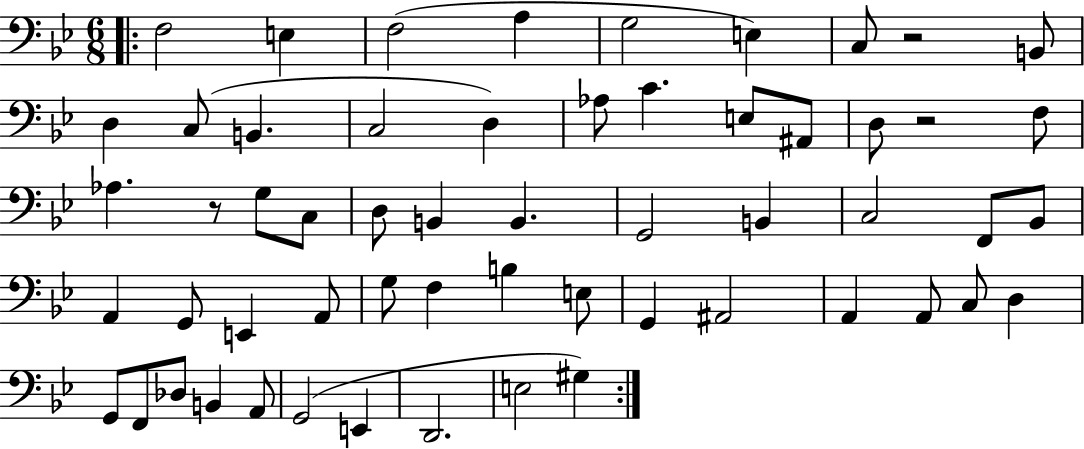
X:1
T:
M:6/8
L:1/8
K:Bb clef=bass
|: F,4 =E,2 | (F,4 A,2 | G,4 =E,2) | C, z4 =B,, |
D,2 (C, =B,,3 | C,4 D,2) | _A, C3 =E, ^A,, | D, z4 F, |
_A,3 z G, C, | D, =B,,2 =B,,3 | G,,4 =B,,2 | C,4 F,, B,, |
A,,2 G,, =E,,2 A,, | G, F,2 =B,2 =E, | G,,2 ^A,,4 | A,,2 A,, C, D,2 |
G,, F,, _D, =B,,2 A,, | (G,,4 =E,,2 | D,,6 | =E,4 ^G,2) :|